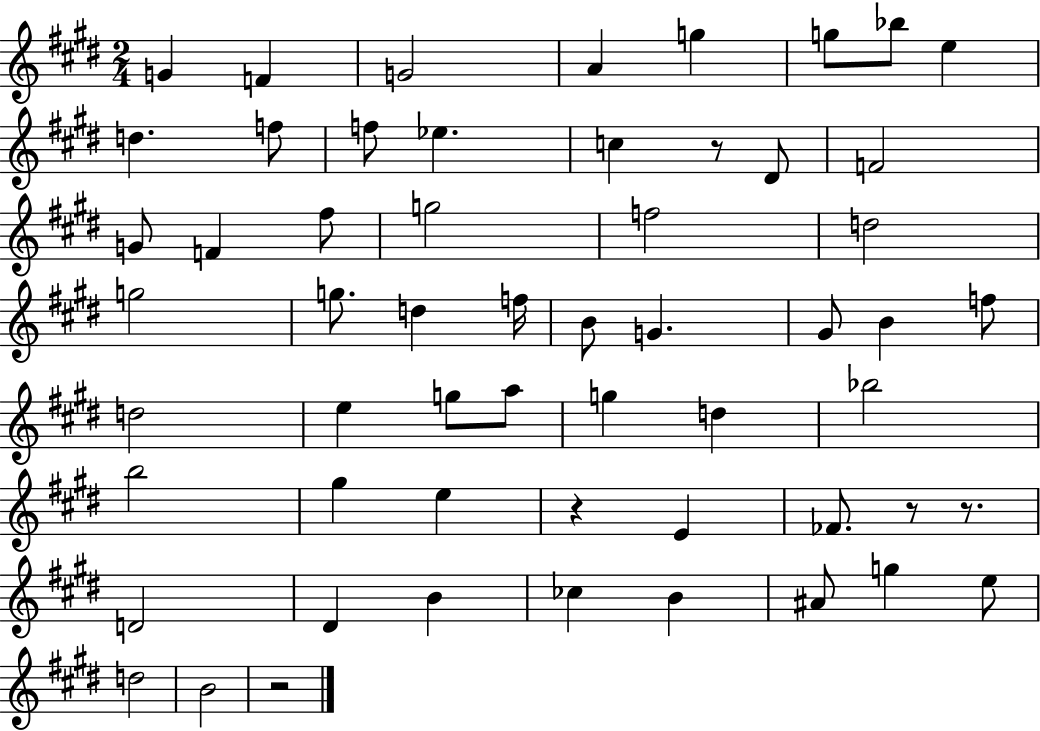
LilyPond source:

{
  \clef treble
  \numericTimeSignature
  \time 2/4
  \key e \major
  g'4 f'4 | g'2 | a'4 g''4 | g''8 bes''8 e''4 | \break d''4. f''8 | f''8 ees''4. | c''4 r8 dis'8 | f'2 | \break g'8 f'4 fis''8 | g''2 | f''2 | d''2 | \break g''2 | g''8. d''4 f''16 | b'8 g'4. | gis'8 b'4 f''8 | \break d''2 | e''4 g''8 a''8 | g''4 d''4 | bes''2 | \break b''2 | gis''4 e''4 | r4 e'4 | fes'8. r8 r8. | \break d'2 | dis'4 b'4 | ces''4 b'4 | ais'8 g''4 e''8 | \break d''2 | b'2 | r2 | \bar "|."
}